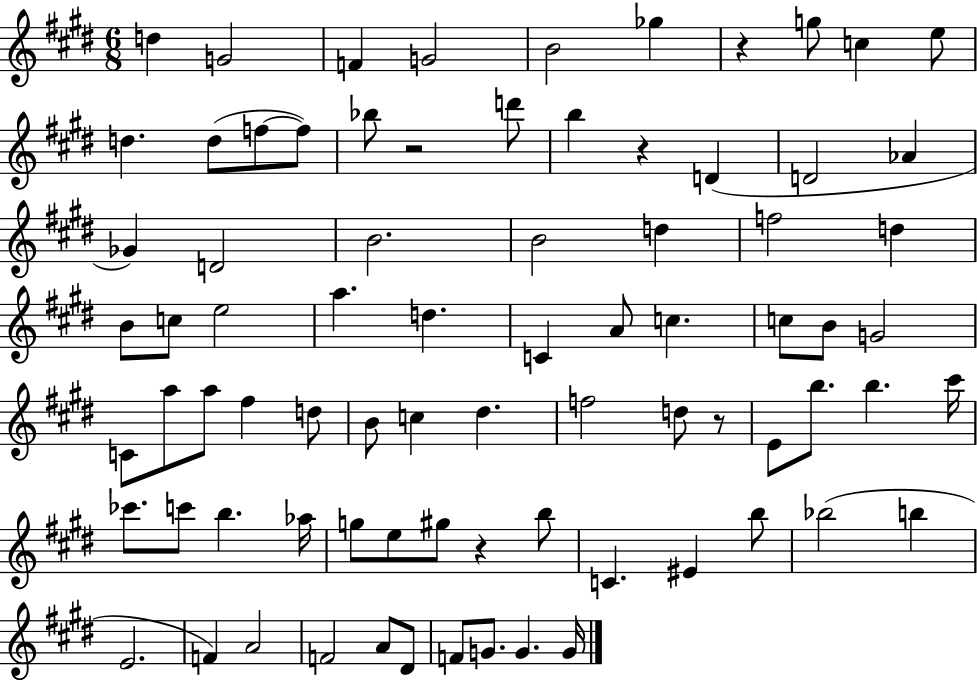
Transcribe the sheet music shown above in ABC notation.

X:1
T:
M:6/8
L:1/8
K:E
=d2 =G4 | =F2 =G4 | B4 _g2 | z2 =g =c2 e |
=d3 (=d =f- =f) | _b z4 =d' | b2 z2 (=D2 | =D4 _A2 |
_G2) =D4 | B6 | B4 =d2 | =f4 =d2 |
B =c e4 | a3 =d3 | =C2 A =c3 | =c B =G4 |
=C a a f2 =d | B =c2 d3 | =f4 =d z | E b3/2 b3 c'/2 |
_c'3/2 =c' b3 _a/2 | =g e ^g z2 b | =C3 ^E2 b | (_b4 =b2 |
E6 | =F2) A4 | =F4 A D | =F =G3/2 =G3 =G/2 |]